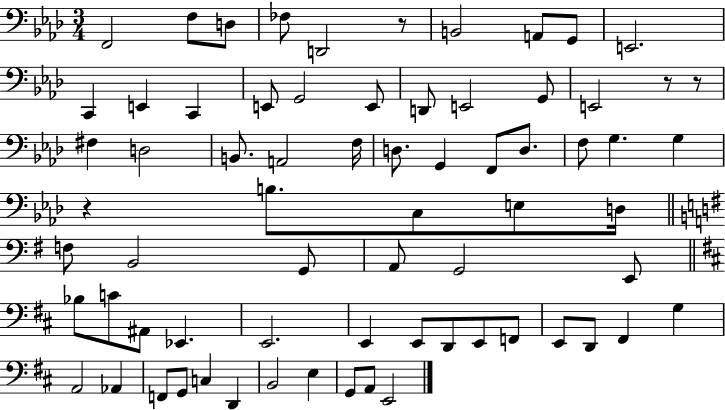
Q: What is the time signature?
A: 3/4